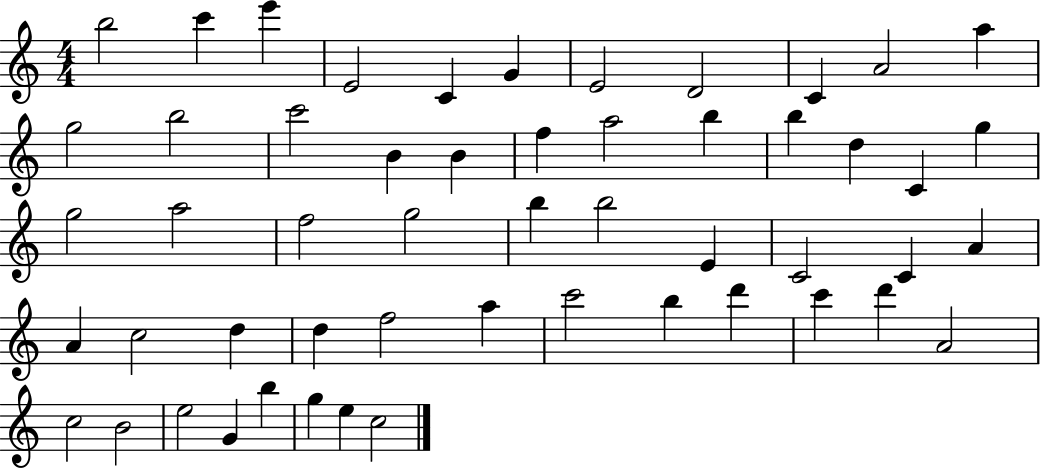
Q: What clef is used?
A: treble